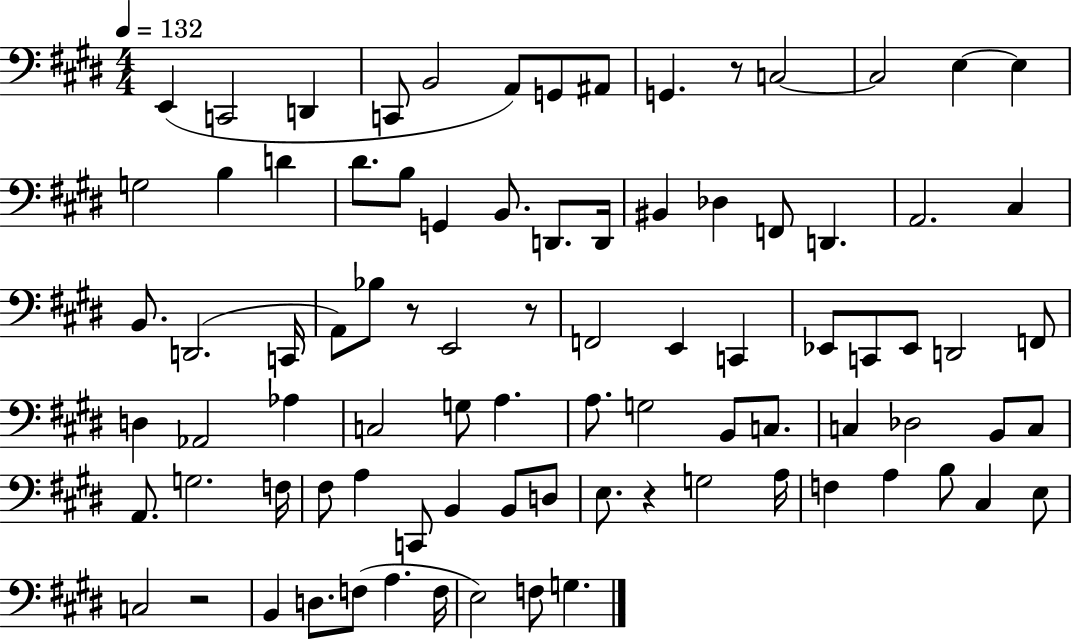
{
  \clef bass
  \numericTimeSignature
  \time 4/4
  \key e \major
  \tempo 4 = 132
  e,4( c,2 d,4 | c,8 b,2 a,8) g,8 ais,8 | g,4. r8 c2~ | c2 e4~ e4 | \break g2 b4 d'4 | dis'8. b8 g,4 b,8. d,8. d,16 | bis,4 des4 f,8 d,4. | a,2. cis4 | \break b,8. d,2.( c,16 | a,8) bes8 r8 e,2 r8 | f,2 e,4 c,4 | ees,8 c,8 ees,8 d,2 f,8 | \break d4 aes,2 aes4 | c2 g8 a4. | a8. g2 b,8 c8. | c4 des2 b,8 c8 | \break a,8. g2. f16 | fis8 a4 c,8 b,4 b,8 d8 | e8. r4 g2 a16 | f4 a4 b8 cis4 e8 | \break c2 r2 | b,4 d8. f8( a4. f16 | e2) f8 g4. | \bar "|."
}